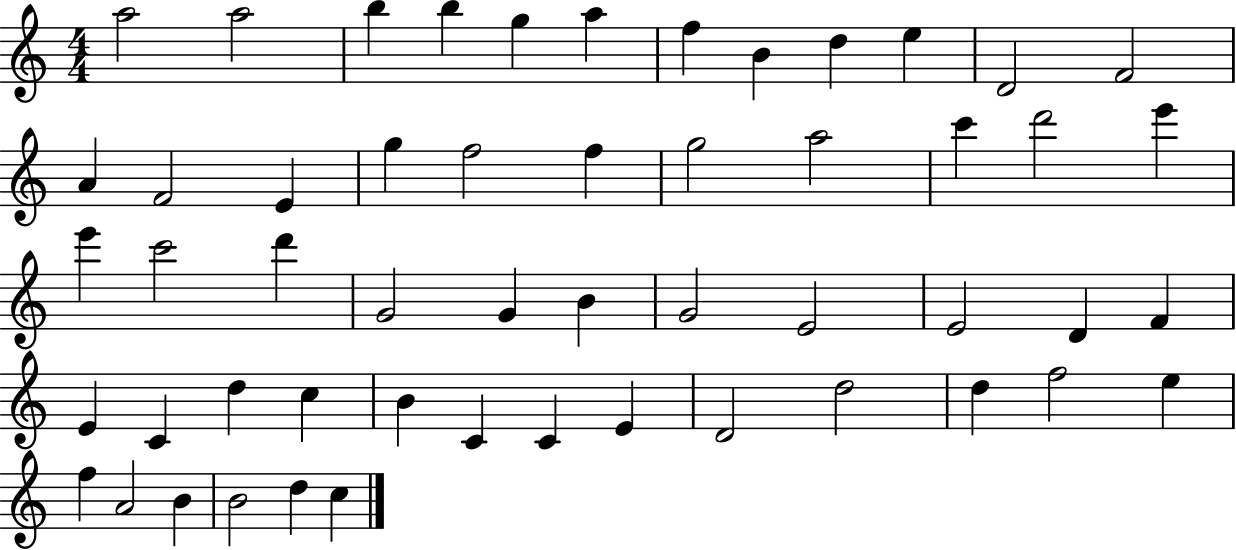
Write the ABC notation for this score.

X:1
T:
M:4/4
L:1/8
K:C
a4 a4 | b2 b2 g2 a2 | f2 B2 d2 e2 | D4 F4 |
A2 F4 E2 | g2 f4 f2 | g4 a4 | c'2 d'4 e'2 |
e'2 c'4 d'2 | G4 G2 B2 | G4 E4 | E4 D2 F2 |
E2 C2 d2 c2 | B2 C2 C2 E2 | D4 d4 | d2 f4 e2 |
f2 A4 B2 | B4 d2 c2 |]